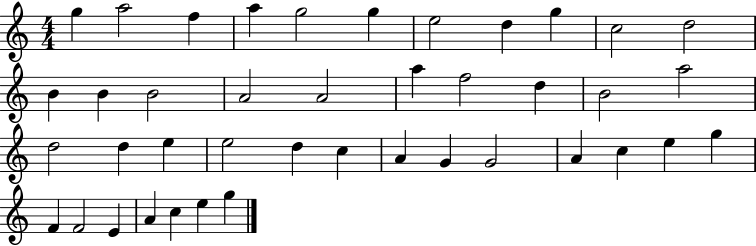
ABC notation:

X:1
T:
M:4/4
L:1/8
K:C
g2 a4 f2 | a2 g4 g2 | e4 d2 g2 | c4 d4 |
B2 B2 B4 | A4 A4 | a2 f4 d2 | B4 a4 |
d4 d2 e2 | e4 d2 c2 | A2 G2 G4 | A2 c2 e2 g2 |
F2 F4 E2 | A2 c2 e2 g2 |]